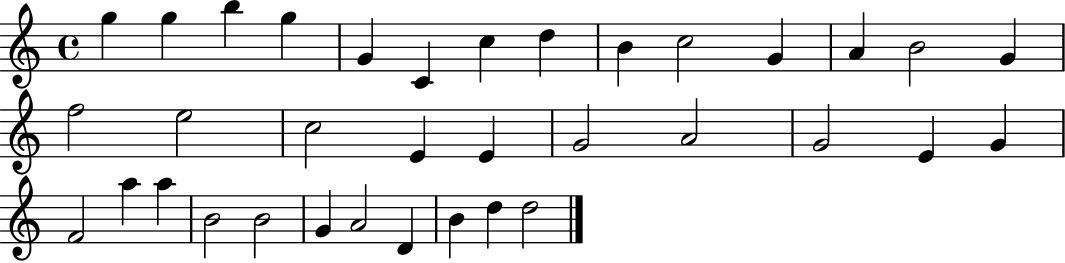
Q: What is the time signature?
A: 4/4